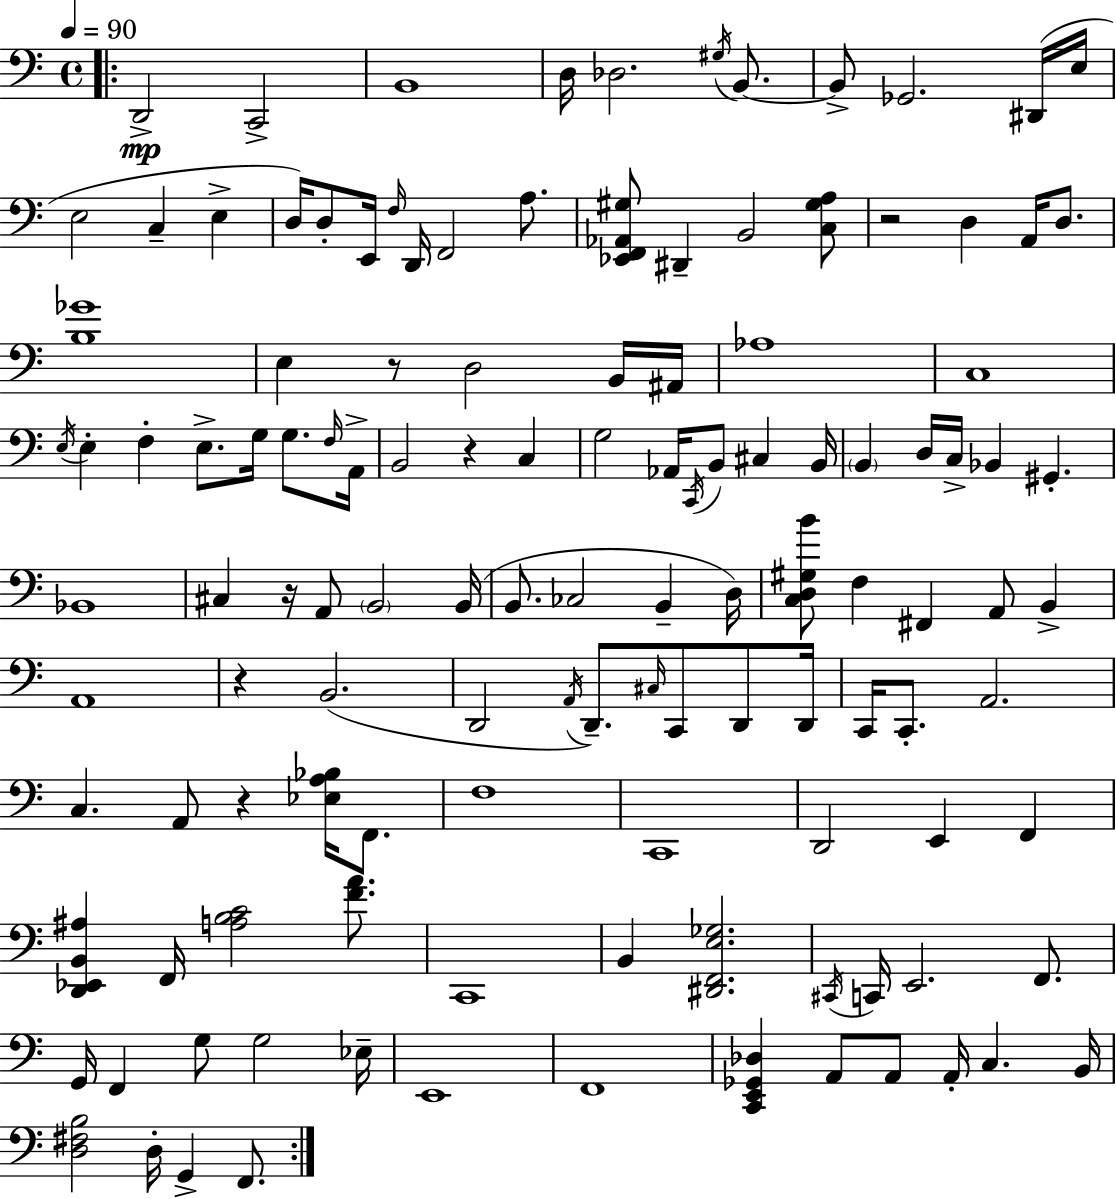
D2/h C2/h B2/w D3/s Db3/h. {G#3/s} B2/e. B2/e Gb2/h. D#2/s E3/s E3/h C3/q E3/q D3/s D3/e E2/s {F3/s} D2/s F2/h A3/e. [Eb2,F2,Ab2,G#3]/e D#2/q B2/h [C3,G#3,A3]/e R/h D3/q A2/s D3/e. [B3,Gb4]/w E3/q R/e D3/h B2/s A#2/s Ab3/w C3/w {E3/s} E3/q F3/q E3/e. G3/s G3/e. {F3/s} A2/s B2/h R/q C3/q G3/h Ab2/s {C2/s} B2/e C#3/q B2/s B2/q D3/s C3/s Bb2/q G#2/q. Bb2/w C#3/q R/s A2/e B2/h B2/s B2/e. Cb3/h B2/q D3/s [C3,D3,G#3,B4]/e F3/q F#2/q A2/e B2/q A2/w R/q B2/h. D2/h {A2/s} D2/e. {C#3/s} C2/e D2/e D2/s C2/s C2/e. A2/h. C3/q. A2/e R/q [Eb3,A3,Bb3]/s F2/e. F3/w C2/w D2/h E2/q F2/q [D2,Eb2,B2,A#3]/q F2/s [A3,B3,C4]/h [F4,A4]/e. C2/w B2/q [D#2,F2,E3,Gb3]/h. {C#2/s} C2/s E2/h. F2/e. G2/s F2/q G3/e G3/h Eb3/s E2/w F2/w [C2,E2,Gb2,Db3]/q A2/e A2/e A2/s C3/q. B2/s [D3,F#3,B3]/h D3/s G2/q F2/e.